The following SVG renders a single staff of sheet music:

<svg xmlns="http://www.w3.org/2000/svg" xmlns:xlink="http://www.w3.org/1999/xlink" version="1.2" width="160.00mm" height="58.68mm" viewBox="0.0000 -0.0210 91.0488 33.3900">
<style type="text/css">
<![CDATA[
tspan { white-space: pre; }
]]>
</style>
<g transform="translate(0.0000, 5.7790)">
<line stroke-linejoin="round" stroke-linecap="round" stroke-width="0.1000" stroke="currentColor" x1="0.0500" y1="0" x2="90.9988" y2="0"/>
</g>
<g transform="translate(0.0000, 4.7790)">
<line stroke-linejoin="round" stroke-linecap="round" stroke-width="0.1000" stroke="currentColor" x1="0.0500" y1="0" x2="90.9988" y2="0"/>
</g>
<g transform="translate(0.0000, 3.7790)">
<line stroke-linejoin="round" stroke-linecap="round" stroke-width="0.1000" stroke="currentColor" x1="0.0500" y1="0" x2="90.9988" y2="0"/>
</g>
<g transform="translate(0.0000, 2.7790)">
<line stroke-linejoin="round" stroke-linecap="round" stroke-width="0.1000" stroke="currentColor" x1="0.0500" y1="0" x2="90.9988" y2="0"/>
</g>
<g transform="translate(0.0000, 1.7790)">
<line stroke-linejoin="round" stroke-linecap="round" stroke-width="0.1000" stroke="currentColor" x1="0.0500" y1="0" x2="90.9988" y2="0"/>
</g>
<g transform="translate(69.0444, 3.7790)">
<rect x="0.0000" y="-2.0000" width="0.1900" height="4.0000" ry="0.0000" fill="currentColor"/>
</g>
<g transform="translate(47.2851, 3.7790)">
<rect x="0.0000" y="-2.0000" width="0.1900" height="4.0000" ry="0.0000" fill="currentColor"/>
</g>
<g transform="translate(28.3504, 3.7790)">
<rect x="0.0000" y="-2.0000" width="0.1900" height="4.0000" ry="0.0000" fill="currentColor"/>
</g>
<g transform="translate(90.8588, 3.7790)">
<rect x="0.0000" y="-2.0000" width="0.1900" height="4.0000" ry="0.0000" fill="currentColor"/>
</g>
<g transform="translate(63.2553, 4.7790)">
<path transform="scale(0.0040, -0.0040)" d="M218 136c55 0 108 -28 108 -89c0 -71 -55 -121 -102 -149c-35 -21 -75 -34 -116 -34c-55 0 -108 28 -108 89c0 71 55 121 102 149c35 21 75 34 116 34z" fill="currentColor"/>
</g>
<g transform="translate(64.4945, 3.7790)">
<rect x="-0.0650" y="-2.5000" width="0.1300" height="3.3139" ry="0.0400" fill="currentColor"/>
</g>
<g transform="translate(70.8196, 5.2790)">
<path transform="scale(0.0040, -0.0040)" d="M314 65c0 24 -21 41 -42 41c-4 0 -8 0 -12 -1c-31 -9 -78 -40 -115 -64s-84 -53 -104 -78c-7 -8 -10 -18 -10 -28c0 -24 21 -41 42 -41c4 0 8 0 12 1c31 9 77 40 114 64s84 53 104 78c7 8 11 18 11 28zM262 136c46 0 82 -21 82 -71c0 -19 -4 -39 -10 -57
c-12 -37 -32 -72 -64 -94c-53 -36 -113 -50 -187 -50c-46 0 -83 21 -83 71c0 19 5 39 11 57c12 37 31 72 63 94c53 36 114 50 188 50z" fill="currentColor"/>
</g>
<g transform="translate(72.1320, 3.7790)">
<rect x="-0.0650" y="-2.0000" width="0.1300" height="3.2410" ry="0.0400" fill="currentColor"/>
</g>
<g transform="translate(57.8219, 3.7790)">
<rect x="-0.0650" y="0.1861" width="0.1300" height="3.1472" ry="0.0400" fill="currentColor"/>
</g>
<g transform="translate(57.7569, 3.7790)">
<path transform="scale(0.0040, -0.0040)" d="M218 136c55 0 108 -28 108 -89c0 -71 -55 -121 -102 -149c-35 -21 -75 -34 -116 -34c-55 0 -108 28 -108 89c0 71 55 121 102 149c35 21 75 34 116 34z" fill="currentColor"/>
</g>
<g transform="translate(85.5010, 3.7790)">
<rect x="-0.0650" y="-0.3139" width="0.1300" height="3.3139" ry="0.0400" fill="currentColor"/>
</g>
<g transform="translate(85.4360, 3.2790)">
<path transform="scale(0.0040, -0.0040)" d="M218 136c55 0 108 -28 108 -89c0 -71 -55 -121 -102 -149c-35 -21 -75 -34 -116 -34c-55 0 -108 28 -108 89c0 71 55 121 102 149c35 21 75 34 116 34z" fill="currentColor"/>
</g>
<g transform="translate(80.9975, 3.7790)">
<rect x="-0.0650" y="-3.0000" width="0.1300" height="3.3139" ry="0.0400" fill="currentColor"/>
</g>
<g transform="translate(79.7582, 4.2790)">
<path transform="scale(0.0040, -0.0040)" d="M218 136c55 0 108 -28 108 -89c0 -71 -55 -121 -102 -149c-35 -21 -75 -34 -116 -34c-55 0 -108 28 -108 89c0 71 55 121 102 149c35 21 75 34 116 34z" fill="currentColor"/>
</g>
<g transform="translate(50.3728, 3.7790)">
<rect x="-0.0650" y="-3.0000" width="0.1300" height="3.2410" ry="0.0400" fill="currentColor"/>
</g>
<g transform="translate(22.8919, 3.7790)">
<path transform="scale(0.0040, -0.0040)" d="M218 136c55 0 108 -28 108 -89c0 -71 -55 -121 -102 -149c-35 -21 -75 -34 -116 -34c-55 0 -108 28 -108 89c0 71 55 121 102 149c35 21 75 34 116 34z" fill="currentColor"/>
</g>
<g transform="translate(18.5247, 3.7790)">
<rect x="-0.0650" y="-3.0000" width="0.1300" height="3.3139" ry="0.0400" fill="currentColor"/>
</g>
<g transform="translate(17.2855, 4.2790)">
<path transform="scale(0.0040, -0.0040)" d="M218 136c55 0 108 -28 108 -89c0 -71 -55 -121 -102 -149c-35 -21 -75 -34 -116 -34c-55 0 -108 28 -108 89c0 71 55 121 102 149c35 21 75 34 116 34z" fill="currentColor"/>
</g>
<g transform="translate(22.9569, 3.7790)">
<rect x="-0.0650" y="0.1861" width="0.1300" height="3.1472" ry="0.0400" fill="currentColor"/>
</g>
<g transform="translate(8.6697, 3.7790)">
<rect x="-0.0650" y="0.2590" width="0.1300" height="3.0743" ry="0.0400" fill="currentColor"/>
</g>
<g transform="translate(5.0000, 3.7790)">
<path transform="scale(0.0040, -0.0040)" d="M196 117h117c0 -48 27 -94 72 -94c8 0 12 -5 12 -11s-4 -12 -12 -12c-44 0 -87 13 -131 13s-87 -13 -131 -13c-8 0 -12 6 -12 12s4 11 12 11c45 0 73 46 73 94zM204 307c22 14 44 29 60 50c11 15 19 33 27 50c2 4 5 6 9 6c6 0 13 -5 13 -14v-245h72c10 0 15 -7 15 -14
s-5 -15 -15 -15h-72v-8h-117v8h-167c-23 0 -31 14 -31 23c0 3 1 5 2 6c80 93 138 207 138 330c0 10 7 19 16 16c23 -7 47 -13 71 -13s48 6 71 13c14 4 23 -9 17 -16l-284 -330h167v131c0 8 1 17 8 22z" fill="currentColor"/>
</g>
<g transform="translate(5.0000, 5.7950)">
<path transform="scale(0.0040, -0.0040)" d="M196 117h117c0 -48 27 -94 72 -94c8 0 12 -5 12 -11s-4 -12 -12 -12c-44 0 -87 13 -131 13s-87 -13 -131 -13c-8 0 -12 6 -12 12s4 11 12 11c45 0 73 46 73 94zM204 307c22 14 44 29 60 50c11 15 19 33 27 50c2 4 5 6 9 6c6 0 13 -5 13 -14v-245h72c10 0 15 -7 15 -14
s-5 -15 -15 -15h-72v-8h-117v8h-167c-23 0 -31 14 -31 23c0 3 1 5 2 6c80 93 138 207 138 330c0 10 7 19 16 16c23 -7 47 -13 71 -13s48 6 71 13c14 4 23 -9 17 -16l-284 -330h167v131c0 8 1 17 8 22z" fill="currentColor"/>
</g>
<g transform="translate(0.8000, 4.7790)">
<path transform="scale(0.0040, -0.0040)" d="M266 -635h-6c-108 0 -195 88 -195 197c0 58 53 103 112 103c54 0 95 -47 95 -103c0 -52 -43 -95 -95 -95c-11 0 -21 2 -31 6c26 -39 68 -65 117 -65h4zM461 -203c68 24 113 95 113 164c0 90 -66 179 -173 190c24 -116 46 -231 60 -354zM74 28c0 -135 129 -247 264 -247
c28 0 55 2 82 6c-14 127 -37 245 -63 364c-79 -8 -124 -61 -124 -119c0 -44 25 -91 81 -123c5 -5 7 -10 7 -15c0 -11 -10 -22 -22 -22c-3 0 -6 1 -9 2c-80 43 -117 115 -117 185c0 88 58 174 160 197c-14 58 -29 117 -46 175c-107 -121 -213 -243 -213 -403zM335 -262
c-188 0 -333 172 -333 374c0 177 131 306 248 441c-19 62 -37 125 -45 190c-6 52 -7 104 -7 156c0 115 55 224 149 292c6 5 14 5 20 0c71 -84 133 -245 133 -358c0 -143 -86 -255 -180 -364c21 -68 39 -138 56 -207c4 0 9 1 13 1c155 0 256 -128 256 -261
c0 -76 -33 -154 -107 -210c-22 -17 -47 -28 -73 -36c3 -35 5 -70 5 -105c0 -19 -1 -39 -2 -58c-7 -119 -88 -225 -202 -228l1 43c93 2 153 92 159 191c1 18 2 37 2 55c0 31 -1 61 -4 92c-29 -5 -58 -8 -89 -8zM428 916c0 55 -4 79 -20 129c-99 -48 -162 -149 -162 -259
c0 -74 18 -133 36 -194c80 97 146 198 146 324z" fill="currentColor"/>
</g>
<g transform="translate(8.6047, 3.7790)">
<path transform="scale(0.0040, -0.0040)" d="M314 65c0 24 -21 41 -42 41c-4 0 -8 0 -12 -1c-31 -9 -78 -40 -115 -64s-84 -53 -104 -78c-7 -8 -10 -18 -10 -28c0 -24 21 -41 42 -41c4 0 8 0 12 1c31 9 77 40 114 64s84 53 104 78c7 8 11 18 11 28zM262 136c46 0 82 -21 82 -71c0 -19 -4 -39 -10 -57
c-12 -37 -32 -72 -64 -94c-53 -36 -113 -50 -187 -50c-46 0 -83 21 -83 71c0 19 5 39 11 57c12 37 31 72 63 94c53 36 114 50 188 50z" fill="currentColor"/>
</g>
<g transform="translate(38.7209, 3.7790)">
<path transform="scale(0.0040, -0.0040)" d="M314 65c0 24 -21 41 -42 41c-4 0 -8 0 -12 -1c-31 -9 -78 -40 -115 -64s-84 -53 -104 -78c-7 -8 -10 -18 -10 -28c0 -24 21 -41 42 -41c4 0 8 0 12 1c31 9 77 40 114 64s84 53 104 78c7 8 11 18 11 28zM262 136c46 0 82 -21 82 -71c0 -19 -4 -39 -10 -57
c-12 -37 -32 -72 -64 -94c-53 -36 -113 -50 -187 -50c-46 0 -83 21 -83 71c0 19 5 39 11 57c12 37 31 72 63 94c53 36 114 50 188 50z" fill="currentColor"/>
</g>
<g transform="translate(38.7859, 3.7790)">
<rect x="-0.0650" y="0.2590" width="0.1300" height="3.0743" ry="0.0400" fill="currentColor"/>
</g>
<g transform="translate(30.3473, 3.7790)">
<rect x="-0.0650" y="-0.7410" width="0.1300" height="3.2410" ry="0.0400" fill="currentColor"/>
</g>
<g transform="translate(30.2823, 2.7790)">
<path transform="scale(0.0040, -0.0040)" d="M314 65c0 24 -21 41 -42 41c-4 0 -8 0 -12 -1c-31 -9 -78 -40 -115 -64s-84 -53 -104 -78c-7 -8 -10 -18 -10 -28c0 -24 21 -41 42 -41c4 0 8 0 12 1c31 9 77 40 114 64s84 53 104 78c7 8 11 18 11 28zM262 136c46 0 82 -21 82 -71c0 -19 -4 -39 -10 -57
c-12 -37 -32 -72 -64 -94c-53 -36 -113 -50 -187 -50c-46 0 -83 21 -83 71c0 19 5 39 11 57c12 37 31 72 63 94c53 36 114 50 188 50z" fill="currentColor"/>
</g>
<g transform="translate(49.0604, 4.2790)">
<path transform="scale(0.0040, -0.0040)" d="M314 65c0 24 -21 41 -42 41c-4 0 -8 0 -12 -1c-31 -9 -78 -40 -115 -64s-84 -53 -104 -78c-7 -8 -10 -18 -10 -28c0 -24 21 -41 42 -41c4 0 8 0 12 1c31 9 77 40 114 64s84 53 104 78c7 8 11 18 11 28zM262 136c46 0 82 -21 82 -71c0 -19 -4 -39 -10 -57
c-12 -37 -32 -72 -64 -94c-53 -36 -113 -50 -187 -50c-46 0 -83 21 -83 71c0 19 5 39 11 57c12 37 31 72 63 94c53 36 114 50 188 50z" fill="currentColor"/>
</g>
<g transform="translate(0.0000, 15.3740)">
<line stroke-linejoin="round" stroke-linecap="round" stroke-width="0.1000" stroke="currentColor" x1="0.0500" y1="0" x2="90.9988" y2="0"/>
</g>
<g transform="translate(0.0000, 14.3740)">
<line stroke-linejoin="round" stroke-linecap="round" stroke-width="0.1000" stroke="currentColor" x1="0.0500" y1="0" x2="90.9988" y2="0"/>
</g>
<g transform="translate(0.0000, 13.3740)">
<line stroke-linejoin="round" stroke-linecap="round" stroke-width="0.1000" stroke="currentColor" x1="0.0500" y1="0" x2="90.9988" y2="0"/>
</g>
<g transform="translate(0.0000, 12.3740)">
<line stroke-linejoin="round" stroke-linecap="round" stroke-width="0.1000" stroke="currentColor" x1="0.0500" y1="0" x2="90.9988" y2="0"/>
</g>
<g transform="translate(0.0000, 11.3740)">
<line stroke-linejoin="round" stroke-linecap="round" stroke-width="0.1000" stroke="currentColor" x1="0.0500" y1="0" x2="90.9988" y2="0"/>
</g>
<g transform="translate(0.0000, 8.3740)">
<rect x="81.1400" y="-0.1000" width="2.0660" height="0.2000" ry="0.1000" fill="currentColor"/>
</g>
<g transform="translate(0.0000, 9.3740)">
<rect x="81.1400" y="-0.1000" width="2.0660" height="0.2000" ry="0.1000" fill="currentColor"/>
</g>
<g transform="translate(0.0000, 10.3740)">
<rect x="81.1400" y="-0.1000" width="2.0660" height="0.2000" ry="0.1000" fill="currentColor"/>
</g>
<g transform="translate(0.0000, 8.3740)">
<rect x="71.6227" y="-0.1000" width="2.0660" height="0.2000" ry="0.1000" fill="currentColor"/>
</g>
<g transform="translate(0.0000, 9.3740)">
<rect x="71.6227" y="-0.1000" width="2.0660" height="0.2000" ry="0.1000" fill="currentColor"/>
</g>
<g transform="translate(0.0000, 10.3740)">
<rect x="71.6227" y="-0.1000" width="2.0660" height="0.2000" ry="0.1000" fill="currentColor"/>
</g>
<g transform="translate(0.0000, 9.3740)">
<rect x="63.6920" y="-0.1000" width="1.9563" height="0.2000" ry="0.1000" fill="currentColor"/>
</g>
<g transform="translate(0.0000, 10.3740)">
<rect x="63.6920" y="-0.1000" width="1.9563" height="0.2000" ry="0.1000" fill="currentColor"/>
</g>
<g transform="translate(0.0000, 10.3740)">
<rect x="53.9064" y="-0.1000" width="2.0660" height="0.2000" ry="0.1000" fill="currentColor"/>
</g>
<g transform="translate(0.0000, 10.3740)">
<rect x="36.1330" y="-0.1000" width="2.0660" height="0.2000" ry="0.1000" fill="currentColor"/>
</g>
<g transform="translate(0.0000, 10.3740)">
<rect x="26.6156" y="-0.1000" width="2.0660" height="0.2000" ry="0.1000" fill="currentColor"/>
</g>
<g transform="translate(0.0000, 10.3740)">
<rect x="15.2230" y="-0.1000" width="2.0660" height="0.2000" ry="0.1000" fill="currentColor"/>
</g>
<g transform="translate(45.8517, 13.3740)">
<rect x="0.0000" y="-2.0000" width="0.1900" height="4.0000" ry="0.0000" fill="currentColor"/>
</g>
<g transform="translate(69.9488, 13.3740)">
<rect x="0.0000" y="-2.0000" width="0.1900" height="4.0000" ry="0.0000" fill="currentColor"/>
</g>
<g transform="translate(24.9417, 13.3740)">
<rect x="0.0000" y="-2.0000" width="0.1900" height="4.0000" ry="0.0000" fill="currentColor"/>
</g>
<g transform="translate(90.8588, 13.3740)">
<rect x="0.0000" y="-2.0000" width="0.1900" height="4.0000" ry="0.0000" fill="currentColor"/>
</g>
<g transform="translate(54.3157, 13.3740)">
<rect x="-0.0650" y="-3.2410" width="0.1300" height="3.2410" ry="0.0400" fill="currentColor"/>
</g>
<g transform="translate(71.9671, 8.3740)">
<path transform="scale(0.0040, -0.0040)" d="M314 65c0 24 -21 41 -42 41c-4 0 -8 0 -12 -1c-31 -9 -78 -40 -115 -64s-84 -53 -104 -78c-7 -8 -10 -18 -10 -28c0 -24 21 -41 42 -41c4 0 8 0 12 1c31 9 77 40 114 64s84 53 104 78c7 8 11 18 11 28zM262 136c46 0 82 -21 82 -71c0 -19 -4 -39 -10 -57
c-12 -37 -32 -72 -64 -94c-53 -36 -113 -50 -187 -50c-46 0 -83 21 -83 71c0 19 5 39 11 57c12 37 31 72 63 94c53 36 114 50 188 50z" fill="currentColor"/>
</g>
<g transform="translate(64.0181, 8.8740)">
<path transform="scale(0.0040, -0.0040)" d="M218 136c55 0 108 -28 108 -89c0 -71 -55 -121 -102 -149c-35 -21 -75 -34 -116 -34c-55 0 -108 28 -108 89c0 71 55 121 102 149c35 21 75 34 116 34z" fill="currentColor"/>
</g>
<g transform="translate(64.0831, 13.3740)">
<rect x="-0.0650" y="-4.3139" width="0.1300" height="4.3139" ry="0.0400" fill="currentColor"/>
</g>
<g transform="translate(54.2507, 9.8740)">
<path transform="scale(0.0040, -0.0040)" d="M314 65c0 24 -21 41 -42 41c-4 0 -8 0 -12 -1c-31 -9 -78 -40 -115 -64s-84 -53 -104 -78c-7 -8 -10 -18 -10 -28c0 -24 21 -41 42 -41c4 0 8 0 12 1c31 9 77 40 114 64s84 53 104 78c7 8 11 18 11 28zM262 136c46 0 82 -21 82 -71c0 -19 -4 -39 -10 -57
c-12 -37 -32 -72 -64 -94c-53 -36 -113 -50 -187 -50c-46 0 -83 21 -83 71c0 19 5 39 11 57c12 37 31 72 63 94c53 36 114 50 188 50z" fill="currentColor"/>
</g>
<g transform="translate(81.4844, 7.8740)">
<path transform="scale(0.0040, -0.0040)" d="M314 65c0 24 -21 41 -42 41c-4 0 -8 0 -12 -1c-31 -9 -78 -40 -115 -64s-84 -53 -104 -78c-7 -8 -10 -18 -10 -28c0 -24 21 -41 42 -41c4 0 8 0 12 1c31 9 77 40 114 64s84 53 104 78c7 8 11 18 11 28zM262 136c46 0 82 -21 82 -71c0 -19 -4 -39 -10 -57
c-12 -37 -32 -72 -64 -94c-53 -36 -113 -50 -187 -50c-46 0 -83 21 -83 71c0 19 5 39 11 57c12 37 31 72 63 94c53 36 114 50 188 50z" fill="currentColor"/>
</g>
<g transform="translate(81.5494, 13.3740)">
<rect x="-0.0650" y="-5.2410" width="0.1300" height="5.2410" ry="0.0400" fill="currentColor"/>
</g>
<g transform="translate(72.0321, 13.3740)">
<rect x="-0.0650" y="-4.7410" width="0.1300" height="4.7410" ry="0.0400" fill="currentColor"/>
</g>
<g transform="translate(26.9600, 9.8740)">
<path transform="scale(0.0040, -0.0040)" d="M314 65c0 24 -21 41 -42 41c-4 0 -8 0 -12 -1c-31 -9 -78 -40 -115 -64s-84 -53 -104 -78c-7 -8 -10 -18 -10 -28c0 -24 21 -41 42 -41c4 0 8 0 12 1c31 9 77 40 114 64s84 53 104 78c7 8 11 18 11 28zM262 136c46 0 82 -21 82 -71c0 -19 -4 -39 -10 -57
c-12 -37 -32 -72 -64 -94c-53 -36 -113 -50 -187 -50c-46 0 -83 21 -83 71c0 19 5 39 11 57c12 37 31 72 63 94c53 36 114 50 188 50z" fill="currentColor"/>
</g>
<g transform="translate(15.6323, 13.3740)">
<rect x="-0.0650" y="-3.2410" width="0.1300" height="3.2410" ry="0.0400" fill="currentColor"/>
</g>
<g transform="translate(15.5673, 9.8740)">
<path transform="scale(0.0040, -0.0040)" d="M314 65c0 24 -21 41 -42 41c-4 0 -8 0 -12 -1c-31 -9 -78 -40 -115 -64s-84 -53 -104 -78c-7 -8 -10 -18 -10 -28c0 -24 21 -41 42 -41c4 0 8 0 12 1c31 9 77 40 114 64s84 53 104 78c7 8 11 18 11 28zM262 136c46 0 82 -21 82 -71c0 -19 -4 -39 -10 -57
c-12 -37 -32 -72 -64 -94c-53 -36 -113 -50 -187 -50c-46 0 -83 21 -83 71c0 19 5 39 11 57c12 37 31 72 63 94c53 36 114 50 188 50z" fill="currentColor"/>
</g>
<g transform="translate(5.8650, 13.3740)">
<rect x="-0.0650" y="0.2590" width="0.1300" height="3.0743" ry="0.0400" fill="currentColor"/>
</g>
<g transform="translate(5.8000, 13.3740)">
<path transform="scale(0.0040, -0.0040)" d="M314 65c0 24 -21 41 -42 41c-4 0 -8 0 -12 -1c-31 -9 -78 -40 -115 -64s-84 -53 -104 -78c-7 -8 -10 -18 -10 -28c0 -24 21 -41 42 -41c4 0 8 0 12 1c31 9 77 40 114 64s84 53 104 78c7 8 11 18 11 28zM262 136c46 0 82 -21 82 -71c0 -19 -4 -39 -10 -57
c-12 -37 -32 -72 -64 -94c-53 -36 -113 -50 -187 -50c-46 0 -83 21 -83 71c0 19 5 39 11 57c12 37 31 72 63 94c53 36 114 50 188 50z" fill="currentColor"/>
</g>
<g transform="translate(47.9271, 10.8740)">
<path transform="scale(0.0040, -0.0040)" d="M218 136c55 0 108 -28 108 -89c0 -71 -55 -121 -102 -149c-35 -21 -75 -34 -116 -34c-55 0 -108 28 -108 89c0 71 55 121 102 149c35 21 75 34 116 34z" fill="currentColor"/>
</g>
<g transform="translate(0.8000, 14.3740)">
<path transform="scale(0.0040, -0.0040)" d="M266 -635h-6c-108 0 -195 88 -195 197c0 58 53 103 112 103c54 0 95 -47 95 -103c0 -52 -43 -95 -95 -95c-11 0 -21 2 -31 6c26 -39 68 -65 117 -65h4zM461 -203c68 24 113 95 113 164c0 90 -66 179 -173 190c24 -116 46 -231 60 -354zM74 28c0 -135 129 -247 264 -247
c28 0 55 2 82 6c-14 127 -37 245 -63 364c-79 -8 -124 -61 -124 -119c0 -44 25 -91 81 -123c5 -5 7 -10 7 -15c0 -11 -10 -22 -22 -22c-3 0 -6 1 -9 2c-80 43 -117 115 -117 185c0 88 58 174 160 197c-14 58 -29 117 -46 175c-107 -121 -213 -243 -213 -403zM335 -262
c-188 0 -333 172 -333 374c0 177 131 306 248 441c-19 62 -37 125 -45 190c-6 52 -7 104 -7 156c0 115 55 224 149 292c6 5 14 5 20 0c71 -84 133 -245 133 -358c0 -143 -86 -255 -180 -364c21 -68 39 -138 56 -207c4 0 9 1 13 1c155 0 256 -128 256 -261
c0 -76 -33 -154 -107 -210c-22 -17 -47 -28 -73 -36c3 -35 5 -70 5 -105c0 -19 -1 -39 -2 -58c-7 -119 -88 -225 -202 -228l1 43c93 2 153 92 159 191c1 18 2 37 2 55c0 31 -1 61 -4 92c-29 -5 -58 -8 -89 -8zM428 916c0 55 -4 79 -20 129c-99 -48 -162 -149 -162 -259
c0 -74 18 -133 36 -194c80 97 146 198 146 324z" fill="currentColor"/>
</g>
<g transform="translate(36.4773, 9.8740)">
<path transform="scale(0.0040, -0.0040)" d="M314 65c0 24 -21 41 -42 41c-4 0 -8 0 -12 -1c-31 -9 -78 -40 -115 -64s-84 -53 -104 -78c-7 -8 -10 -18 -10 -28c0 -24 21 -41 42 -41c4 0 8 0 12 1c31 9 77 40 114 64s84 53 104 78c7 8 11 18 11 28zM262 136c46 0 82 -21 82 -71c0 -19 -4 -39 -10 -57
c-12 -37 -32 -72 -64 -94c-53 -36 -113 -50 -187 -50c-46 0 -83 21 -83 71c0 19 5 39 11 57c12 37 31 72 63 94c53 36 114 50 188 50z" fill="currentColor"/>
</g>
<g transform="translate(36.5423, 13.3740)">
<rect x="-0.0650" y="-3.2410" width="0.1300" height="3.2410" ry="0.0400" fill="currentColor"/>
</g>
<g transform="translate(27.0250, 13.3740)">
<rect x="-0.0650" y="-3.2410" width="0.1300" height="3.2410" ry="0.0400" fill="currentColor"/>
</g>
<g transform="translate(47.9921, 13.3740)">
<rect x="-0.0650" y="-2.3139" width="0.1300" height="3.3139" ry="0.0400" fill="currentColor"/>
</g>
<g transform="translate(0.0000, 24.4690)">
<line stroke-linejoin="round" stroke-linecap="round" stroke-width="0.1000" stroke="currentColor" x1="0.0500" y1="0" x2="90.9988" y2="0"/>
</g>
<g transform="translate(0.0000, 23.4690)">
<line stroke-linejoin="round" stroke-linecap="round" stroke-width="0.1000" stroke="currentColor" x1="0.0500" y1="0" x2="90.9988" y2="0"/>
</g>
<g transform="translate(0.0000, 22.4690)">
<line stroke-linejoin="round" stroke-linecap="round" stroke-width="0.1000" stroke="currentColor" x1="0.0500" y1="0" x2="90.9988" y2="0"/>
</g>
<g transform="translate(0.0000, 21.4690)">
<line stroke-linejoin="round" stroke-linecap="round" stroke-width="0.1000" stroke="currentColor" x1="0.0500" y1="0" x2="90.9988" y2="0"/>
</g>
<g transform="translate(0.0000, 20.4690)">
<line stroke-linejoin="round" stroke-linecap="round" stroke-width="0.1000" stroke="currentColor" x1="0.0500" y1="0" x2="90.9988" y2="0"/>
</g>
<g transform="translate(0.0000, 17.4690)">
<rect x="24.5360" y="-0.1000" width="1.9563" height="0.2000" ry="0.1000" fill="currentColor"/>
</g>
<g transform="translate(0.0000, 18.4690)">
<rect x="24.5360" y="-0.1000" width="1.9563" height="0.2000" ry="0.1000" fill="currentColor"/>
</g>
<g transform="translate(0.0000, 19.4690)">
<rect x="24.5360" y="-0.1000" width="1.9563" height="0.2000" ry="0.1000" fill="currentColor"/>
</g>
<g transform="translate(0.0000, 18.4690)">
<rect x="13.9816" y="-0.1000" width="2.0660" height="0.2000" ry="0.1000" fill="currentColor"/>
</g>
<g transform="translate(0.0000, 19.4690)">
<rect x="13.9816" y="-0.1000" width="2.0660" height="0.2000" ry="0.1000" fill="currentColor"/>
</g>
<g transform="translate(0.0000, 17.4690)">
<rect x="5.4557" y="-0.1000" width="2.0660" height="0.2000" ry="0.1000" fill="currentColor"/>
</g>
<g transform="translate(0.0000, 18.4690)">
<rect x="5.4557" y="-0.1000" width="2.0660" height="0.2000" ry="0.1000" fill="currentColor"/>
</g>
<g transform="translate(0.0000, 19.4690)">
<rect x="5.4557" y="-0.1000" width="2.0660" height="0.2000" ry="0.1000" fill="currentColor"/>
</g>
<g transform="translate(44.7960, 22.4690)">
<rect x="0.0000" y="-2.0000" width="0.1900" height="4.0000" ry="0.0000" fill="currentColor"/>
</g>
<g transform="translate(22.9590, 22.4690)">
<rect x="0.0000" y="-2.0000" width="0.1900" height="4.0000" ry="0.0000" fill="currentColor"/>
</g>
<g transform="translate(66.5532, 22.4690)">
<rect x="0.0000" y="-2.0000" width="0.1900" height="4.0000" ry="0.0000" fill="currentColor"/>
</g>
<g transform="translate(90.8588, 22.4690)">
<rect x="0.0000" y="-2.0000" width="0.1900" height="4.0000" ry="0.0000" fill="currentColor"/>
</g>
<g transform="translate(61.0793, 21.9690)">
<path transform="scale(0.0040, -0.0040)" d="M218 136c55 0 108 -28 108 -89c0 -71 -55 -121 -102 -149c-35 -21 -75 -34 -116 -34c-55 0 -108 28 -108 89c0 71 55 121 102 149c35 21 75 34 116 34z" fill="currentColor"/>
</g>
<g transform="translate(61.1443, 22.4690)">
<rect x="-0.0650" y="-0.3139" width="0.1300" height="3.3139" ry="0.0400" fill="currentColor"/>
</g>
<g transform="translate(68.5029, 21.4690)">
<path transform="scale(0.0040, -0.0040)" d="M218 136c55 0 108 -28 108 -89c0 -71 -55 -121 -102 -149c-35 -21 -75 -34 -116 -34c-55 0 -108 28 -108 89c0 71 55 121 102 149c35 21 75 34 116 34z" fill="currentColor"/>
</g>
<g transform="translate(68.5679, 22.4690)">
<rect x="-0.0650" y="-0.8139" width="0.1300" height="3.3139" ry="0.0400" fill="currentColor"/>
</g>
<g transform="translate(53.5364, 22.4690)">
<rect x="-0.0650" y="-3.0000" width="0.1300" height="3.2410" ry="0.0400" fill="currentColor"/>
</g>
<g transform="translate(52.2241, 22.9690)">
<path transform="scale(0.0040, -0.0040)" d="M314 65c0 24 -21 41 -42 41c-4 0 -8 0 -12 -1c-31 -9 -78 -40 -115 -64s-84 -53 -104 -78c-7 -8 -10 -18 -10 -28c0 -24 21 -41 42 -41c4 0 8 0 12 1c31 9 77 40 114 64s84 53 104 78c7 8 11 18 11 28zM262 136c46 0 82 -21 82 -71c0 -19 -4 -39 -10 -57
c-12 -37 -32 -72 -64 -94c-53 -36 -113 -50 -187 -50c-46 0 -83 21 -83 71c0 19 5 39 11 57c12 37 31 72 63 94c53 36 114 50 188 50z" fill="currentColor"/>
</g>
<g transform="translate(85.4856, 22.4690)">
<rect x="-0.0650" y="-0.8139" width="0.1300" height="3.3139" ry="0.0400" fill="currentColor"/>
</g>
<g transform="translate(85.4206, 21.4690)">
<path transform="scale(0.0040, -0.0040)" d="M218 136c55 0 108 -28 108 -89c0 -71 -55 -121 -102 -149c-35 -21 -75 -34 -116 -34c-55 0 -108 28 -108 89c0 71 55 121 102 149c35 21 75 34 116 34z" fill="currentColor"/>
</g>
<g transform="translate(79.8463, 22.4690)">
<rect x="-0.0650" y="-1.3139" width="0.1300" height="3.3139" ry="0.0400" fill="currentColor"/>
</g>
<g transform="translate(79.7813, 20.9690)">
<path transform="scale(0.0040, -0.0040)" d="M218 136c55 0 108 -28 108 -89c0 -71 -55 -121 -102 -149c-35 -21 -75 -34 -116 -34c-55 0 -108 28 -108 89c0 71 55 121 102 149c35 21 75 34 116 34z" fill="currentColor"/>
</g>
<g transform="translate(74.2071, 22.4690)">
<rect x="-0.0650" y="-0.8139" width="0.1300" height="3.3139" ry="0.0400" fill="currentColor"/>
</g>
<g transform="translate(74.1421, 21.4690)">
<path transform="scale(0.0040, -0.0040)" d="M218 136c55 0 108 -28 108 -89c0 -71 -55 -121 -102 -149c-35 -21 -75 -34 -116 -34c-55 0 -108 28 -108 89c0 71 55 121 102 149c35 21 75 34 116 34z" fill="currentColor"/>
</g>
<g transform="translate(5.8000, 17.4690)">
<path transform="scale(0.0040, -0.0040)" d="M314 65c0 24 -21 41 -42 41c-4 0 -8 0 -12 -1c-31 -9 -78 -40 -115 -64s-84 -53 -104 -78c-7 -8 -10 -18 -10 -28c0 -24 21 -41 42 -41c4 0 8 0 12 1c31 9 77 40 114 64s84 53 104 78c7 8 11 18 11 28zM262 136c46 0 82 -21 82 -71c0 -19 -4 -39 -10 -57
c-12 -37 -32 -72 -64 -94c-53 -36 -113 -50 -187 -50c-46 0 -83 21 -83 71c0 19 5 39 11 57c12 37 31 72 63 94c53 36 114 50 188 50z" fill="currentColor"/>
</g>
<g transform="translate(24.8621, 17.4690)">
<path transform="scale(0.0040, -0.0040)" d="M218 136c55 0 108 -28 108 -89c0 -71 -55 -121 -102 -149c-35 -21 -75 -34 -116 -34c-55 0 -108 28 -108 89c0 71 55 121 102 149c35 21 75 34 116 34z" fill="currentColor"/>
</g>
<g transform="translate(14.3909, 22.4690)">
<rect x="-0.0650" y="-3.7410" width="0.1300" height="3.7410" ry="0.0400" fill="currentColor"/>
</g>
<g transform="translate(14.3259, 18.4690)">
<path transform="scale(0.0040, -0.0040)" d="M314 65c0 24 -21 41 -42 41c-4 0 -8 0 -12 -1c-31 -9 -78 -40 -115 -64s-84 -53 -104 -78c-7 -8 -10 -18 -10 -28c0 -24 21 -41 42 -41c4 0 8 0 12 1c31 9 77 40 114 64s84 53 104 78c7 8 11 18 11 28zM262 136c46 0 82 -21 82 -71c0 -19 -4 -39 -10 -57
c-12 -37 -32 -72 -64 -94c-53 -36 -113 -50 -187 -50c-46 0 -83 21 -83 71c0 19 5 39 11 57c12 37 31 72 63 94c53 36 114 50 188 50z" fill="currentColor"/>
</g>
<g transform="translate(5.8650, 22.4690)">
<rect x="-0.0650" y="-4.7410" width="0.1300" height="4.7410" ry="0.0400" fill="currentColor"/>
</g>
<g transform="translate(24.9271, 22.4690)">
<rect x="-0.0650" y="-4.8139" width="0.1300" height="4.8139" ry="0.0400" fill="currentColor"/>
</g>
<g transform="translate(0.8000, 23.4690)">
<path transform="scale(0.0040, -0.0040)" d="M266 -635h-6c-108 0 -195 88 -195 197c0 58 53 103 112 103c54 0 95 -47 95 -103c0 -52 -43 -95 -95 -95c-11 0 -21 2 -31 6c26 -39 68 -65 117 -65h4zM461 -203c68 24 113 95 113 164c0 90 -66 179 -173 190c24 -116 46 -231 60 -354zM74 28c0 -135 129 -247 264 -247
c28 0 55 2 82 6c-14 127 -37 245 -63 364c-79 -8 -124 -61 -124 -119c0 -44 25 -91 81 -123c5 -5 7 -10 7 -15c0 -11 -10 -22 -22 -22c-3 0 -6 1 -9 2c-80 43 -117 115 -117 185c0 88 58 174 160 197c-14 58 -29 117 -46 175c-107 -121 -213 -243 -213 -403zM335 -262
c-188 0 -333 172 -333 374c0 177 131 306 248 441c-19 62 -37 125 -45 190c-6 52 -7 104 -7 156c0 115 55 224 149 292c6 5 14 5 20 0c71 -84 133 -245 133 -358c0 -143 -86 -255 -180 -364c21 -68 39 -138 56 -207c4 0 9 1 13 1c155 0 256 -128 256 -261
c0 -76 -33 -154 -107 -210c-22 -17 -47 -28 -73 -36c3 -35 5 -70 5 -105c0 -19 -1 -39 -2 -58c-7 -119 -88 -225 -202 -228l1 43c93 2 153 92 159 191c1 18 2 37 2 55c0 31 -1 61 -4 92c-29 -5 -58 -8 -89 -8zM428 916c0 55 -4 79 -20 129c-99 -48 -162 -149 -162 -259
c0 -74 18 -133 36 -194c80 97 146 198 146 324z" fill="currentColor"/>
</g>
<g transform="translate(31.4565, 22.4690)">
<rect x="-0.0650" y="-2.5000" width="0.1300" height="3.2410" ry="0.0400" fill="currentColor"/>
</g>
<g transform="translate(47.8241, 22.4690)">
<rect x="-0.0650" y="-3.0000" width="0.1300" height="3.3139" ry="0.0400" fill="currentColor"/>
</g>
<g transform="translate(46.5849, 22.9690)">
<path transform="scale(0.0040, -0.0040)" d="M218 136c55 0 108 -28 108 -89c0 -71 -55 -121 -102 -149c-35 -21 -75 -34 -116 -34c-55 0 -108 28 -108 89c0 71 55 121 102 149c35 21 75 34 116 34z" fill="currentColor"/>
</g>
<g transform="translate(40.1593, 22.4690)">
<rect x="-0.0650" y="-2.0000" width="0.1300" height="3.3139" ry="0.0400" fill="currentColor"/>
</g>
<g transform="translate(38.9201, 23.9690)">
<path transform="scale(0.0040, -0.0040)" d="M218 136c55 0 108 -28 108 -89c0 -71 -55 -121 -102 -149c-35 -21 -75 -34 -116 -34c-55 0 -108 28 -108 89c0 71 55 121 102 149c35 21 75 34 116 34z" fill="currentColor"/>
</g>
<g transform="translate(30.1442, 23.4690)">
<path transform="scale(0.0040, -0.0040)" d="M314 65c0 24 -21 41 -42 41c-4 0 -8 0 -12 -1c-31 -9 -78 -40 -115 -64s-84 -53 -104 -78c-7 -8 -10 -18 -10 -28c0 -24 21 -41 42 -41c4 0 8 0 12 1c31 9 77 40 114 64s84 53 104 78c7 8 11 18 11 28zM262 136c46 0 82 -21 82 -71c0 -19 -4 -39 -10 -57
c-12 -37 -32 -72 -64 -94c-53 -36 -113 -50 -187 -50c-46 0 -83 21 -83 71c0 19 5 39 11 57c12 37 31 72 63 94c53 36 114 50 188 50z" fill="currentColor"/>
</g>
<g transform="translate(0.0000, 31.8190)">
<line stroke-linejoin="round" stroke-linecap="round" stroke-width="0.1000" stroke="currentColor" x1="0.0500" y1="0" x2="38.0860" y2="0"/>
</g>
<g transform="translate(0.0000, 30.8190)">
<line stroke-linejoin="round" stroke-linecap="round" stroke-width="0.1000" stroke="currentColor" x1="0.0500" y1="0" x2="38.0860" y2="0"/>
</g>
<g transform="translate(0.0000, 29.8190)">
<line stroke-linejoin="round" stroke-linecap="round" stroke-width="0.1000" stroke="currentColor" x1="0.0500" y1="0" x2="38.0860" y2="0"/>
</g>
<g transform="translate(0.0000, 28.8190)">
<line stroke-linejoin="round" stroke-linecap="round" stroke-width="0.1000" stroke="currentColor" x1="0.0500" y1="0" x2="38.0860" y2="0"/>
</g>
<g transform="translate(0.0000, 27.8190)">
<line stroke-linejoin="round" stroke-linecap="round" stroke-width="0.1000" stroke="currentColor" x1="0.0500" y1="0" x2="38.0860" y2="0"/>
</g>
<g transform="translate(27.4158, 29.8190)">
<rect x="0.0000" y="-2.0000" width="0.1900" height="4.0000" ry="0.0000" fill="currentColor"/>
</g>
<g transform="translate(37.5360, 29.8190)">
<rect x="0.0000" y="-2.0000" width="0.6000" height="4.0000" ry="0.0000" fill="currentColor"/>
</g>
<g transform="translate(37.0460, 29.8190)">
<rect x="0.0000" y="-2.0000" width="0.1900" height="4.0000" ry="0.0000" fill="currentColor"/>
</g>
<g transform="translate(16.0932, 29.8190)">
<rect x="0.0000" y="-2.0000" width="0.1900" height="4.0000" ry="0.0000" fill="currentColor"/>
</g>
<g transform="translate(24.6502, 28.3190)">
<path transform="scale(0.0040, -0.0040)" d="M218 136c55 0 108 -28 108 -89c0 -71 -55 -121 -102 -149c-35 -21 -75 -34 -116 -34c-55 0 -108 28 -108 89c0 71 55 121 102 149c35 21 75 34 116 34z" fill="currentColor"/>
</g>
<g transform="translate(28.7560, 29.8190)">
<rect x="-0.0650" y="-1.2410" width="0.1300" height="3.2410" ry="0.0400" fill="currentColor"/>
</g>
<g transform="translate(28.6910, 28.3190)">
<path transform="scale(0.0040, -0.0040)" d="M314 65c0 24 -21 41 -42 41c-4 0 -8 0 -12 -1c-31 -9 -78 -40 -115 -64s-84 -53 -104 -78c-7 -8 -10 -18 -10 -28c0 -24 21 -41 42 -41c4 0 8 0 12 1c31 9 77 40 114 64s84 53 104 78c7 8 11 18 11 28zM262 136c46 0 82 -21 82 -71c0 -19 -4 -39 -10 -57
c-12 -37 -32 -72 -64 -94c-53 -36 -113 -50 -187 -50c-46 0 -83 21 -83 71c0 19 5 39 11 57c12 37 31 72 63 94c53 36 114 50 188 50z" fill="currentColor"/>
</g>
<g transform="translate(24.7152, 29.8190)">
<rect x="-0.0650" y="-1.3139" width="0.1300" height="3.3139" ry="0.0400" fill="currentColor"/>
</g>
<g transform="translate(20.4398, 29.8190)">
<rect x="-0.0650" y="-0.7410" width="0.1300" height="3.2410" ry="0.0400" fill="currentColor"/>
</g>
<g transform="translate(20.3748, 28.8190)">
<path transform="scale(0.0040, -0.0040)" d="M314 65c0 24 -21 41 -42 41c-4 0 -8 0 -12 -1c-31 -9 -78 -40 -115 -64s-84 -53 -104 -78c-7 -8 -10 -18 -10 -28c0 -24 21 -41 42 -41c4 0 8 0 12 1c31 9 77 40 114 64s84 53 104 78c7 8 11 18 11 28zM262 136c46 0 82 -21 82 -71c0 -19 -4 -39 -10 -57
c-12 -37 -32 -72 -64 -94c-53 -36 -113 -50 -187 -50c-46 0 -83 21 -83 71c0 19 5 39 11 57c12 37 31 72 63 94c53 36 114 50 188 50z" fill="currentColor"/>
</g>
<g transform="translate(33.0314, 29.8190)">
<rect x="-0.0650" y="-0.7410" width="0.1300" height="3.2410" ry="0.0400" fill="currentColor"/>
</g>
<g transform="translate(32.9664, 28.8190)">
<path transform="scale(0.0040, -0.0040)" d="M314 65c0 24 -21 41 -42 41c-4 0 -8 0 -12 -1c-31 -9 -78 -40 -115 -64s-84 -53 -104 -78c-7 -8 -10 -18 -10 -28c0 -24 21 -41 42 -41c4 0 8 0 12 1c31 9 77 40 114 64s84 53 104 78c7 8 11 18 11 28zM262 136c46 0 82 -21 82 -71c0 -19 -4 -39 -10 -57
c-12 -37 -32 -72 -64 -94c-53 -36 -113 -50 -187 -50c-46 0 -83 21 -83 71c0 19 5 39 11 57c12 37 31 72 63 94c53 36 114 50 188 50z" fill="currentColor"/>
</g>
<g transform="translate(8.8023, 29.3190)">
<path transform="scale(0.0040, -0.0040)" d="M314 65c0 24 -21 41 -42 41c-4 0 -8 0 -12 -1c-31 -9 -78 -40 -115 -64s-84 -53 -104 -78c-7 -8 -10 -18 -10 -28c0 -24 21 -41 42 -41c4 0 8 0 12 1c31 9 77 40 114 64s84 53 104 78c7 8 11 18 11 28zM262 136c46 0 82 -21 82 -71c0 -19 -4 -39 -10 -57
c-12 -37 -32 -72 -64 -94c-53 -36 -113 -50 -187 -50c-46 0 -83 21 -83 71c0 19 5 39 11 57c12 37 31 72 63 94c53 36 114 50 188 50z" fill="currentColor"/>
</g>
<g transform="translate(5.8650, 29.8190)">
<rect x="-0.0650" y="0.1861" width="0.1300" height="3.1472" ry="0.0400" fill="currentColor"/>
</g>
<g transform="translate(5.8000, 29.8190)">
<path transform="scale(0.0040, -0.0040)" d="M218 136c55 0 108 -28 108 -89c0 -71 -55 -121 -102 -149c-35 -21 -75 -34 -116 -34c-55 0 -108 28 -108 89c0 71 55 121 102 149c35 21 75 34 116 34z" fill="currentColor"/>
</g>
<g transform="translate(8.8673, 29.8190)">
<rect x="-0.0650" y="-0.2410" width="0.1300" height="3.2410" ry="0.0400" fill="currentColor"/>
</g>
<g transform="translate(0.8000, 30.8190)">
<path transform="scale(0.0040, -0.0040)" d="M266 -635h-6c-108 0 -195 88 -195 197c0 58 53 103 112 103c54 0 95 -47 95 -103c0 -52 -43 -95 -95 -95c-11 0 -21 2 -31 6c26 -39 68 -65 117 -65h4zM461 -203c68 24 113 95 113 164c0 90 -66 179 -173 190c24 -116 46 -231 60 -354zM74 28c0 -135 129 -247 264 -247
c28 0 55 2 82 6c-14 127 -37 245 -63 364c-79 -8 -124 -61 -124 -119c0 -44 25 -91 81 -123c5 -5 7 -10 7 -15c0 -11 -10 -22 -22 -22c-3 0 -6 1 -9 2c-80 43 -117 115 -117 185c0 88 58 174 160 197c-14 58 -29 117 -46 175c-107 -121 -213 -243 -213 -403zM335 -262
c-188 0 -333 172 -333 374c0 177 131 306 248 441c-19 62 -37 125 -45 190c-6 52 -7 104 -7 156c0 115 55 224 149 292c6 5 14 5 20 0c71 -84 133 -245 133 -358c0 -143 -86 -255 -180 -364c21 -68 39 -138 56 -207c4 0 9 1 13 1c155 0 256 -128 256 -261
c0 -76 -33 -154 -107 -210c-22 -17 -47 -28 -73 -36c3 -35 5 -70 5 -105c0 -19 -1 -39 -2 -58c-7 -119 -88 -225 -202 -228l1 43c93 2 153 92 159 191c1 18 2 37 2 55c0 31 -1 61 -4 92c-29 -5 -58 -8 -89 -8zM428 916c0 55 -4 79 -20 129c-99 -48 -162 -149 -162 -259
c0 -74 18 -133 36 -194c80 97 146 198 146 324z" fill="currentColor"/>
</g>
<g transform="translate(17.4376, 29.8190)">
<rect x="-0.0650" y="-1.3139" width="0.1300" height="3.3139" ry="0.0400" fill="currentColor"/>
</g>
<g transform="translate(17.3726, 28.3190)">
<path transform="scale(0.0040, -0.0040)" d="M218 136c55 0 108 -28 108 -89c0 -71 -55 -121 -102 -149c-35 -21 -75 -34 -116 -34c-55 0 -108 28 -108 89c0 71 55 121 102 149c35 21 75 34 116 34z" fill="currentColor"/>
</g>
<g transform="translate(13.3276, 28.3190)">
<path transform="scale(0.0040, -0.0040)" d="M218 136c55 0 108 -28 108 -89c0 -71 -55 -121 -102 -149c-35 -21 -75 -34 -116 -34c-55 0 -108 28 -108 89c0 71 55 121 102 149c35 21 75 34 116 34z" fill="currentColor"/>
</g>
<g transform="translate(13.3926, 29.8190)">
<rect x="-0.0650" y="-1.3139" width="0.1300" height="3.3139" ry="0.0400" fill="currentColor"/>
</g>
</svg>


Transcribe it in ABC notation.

X:1
T:
M:4/4
L:1/8
K:C
B4 A2 B2 | d4 B4 | A4 B2 G2 | F4 A2 c2 |
B4 b4 | b4 b4 | g2 b4 d'2 | e'4 f'4 |
e'4 c'4 | e'2 G4 F2 | A2 A4 c2 | d2 d2 e2 d2 |
B2 c4 e2 | e2 d4 e2 | e4 d4 |]